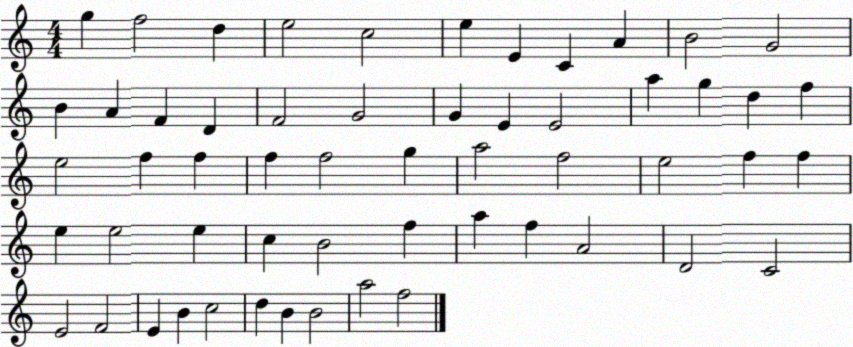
X:1
T:
M:4/4
L:1/8
K:C
g2 f4 d2 | e4 c4 | e2 E2 C2 A2 | B4 G4 |
B2 A2 F2 D2 | F4 G4 | G2 E2 E4 | a2 g2 d2 f2 |
e4 f2 f2 | f2 f4 g2 | a4 f4 | e4 f2 f2 |
e2 e4 e2 | c2 B4 f2 | a2 f2 A4 | D4 C4 |
E4 F4 | E2 B2 c4 | d2 B2 B4 | a4 f4 |]